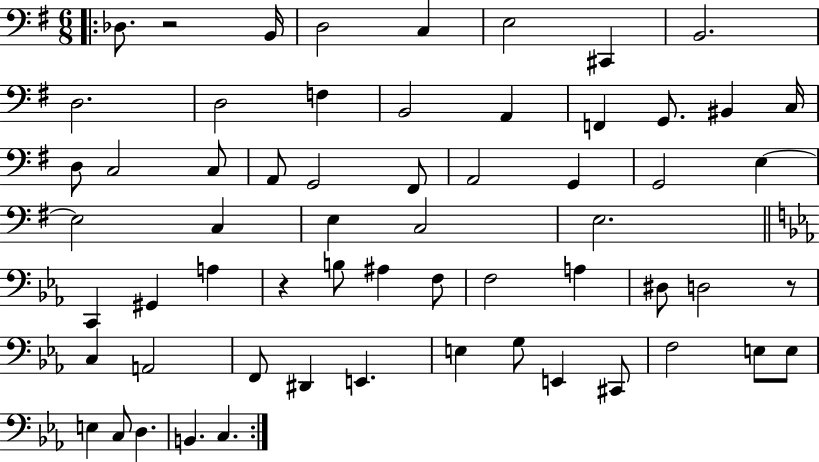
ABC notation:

X:1
T:
M:6/8
L:1/8
K:G clef=bass
|: _D,3/2 z4 B,,/2 | D,4 C,2 | E,4 ^C,,2 | B,,6 |
D,6 | D,4 =F,2 | B,,4 A,,2 | =F,,2 G,,3/2 ^B,,2 C,/2 |
D, C,4 C, | A,, G,,4 F,, | A,,4 G,,2 | G,,4 E,2- |
E,4 C,2 | E,2 C,4 | E,6 ||
K:Cm clef=bass
C,,2 ^G,,2 =A,2 | z2 =B, ^A,2 F, | F,4 =A,2 | ^D, =D,4 z |
C,2 =A,,4 | F,, ^D,,2 =E,,3 | =E,2 G, =E,,2 ^C,, | F,4 =E, =E, |
=E,2 C, D,3 | =B,,3 C,3 :|